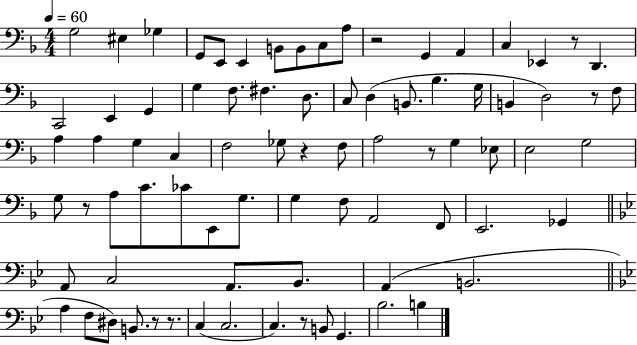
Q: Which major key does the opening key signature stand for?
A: F major